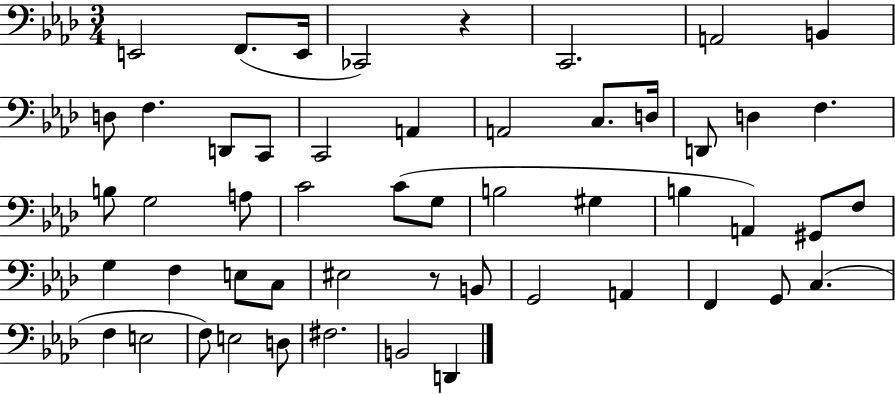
X:1
T:
M:3/4
L:1/8
K:Ab clef=bass
=E,,4 (F,,3/2 =E,,/2 | _C,,4) z2 | C,,6 | =A,,4 =B,,2 |
=D, F,3 =D,, C,, | C,,4 =A,,2 | =A,,4 C,3/2 =D,/2 | =D,, =D,2 F,3 |
=B, G,4 =A, | C4 (C G, | =B,4 ^G,2 | =B,2 =A,,2) ^G,, F, |
G,2 F,2 =E, C, | ^E,4 z =B,, | G,,4 =A,,2 | F,,2 G,, (C,3 |
F,2 =E,4 | F,) =E,4 =D, | ^F,6 | =B,,4 =D,,2 |]